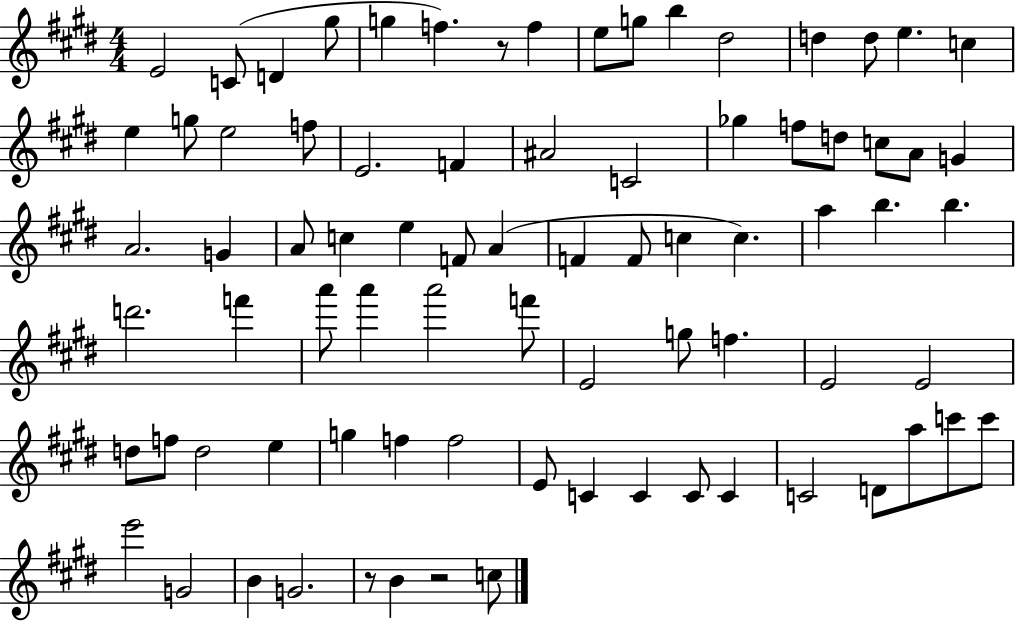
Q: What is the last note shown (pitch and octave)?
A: C5